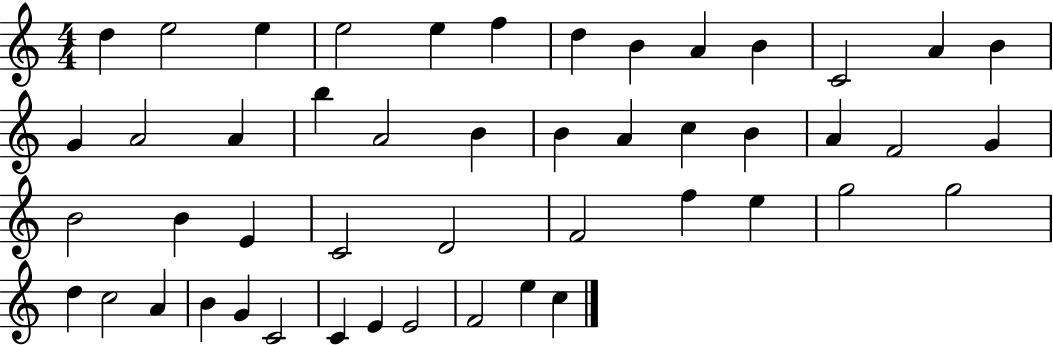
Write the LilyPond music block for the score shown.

{
  \clef treble
  \numericTimeSignature
  \time 4/4
  \key c \major
  d''4 e''2 e''4 | e''2 e''4 f''4 | d''4 b'4 a'4 b'4 | c'2 a'4 b'4 | \break g'4 a'2 a'4 | b''4 a'2 b'4 | b'4 a'4 c''4 b'4 | a'4 f'2 g'4 | \break b'2 b'4 e'4 | c'2 d'2 | f'2 f''4 e''4 | g''2 g''2 | \break d''4 c''2 a'4 | b'4 g'4 c'2 | c'4 e'4 e'2 | f'2 e''4 c''4 | \break \bar "|."
}